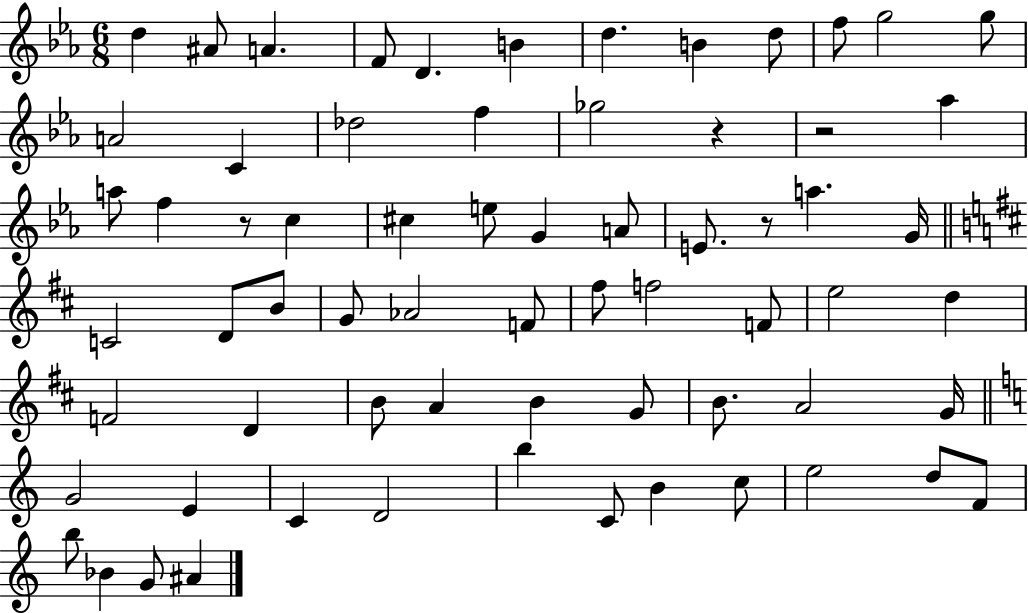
X:1
T:
M:6/8
L:1/8
K:Eb
d2 ^A =A3 | F D3 =B2 | d3 =B2 d | f g4 g |
=A4 C2 | _d4 f2 | _g4 z2 | z4 a2 |
=a f2 z c2 | ^c2 =e G2 =A | =E3/2 z =a3 G/2 ||
K:D
=C4 D B | G _A4 =F | f =f4 =F | e4 d2 |
=F4 D2 | B A2 B2 G | B3/2 A4 G/2 ||
K:C
G4 E2 | C2 D4 | b2 C B2 c | e4 d F |
b _B2 G ^A2 |]